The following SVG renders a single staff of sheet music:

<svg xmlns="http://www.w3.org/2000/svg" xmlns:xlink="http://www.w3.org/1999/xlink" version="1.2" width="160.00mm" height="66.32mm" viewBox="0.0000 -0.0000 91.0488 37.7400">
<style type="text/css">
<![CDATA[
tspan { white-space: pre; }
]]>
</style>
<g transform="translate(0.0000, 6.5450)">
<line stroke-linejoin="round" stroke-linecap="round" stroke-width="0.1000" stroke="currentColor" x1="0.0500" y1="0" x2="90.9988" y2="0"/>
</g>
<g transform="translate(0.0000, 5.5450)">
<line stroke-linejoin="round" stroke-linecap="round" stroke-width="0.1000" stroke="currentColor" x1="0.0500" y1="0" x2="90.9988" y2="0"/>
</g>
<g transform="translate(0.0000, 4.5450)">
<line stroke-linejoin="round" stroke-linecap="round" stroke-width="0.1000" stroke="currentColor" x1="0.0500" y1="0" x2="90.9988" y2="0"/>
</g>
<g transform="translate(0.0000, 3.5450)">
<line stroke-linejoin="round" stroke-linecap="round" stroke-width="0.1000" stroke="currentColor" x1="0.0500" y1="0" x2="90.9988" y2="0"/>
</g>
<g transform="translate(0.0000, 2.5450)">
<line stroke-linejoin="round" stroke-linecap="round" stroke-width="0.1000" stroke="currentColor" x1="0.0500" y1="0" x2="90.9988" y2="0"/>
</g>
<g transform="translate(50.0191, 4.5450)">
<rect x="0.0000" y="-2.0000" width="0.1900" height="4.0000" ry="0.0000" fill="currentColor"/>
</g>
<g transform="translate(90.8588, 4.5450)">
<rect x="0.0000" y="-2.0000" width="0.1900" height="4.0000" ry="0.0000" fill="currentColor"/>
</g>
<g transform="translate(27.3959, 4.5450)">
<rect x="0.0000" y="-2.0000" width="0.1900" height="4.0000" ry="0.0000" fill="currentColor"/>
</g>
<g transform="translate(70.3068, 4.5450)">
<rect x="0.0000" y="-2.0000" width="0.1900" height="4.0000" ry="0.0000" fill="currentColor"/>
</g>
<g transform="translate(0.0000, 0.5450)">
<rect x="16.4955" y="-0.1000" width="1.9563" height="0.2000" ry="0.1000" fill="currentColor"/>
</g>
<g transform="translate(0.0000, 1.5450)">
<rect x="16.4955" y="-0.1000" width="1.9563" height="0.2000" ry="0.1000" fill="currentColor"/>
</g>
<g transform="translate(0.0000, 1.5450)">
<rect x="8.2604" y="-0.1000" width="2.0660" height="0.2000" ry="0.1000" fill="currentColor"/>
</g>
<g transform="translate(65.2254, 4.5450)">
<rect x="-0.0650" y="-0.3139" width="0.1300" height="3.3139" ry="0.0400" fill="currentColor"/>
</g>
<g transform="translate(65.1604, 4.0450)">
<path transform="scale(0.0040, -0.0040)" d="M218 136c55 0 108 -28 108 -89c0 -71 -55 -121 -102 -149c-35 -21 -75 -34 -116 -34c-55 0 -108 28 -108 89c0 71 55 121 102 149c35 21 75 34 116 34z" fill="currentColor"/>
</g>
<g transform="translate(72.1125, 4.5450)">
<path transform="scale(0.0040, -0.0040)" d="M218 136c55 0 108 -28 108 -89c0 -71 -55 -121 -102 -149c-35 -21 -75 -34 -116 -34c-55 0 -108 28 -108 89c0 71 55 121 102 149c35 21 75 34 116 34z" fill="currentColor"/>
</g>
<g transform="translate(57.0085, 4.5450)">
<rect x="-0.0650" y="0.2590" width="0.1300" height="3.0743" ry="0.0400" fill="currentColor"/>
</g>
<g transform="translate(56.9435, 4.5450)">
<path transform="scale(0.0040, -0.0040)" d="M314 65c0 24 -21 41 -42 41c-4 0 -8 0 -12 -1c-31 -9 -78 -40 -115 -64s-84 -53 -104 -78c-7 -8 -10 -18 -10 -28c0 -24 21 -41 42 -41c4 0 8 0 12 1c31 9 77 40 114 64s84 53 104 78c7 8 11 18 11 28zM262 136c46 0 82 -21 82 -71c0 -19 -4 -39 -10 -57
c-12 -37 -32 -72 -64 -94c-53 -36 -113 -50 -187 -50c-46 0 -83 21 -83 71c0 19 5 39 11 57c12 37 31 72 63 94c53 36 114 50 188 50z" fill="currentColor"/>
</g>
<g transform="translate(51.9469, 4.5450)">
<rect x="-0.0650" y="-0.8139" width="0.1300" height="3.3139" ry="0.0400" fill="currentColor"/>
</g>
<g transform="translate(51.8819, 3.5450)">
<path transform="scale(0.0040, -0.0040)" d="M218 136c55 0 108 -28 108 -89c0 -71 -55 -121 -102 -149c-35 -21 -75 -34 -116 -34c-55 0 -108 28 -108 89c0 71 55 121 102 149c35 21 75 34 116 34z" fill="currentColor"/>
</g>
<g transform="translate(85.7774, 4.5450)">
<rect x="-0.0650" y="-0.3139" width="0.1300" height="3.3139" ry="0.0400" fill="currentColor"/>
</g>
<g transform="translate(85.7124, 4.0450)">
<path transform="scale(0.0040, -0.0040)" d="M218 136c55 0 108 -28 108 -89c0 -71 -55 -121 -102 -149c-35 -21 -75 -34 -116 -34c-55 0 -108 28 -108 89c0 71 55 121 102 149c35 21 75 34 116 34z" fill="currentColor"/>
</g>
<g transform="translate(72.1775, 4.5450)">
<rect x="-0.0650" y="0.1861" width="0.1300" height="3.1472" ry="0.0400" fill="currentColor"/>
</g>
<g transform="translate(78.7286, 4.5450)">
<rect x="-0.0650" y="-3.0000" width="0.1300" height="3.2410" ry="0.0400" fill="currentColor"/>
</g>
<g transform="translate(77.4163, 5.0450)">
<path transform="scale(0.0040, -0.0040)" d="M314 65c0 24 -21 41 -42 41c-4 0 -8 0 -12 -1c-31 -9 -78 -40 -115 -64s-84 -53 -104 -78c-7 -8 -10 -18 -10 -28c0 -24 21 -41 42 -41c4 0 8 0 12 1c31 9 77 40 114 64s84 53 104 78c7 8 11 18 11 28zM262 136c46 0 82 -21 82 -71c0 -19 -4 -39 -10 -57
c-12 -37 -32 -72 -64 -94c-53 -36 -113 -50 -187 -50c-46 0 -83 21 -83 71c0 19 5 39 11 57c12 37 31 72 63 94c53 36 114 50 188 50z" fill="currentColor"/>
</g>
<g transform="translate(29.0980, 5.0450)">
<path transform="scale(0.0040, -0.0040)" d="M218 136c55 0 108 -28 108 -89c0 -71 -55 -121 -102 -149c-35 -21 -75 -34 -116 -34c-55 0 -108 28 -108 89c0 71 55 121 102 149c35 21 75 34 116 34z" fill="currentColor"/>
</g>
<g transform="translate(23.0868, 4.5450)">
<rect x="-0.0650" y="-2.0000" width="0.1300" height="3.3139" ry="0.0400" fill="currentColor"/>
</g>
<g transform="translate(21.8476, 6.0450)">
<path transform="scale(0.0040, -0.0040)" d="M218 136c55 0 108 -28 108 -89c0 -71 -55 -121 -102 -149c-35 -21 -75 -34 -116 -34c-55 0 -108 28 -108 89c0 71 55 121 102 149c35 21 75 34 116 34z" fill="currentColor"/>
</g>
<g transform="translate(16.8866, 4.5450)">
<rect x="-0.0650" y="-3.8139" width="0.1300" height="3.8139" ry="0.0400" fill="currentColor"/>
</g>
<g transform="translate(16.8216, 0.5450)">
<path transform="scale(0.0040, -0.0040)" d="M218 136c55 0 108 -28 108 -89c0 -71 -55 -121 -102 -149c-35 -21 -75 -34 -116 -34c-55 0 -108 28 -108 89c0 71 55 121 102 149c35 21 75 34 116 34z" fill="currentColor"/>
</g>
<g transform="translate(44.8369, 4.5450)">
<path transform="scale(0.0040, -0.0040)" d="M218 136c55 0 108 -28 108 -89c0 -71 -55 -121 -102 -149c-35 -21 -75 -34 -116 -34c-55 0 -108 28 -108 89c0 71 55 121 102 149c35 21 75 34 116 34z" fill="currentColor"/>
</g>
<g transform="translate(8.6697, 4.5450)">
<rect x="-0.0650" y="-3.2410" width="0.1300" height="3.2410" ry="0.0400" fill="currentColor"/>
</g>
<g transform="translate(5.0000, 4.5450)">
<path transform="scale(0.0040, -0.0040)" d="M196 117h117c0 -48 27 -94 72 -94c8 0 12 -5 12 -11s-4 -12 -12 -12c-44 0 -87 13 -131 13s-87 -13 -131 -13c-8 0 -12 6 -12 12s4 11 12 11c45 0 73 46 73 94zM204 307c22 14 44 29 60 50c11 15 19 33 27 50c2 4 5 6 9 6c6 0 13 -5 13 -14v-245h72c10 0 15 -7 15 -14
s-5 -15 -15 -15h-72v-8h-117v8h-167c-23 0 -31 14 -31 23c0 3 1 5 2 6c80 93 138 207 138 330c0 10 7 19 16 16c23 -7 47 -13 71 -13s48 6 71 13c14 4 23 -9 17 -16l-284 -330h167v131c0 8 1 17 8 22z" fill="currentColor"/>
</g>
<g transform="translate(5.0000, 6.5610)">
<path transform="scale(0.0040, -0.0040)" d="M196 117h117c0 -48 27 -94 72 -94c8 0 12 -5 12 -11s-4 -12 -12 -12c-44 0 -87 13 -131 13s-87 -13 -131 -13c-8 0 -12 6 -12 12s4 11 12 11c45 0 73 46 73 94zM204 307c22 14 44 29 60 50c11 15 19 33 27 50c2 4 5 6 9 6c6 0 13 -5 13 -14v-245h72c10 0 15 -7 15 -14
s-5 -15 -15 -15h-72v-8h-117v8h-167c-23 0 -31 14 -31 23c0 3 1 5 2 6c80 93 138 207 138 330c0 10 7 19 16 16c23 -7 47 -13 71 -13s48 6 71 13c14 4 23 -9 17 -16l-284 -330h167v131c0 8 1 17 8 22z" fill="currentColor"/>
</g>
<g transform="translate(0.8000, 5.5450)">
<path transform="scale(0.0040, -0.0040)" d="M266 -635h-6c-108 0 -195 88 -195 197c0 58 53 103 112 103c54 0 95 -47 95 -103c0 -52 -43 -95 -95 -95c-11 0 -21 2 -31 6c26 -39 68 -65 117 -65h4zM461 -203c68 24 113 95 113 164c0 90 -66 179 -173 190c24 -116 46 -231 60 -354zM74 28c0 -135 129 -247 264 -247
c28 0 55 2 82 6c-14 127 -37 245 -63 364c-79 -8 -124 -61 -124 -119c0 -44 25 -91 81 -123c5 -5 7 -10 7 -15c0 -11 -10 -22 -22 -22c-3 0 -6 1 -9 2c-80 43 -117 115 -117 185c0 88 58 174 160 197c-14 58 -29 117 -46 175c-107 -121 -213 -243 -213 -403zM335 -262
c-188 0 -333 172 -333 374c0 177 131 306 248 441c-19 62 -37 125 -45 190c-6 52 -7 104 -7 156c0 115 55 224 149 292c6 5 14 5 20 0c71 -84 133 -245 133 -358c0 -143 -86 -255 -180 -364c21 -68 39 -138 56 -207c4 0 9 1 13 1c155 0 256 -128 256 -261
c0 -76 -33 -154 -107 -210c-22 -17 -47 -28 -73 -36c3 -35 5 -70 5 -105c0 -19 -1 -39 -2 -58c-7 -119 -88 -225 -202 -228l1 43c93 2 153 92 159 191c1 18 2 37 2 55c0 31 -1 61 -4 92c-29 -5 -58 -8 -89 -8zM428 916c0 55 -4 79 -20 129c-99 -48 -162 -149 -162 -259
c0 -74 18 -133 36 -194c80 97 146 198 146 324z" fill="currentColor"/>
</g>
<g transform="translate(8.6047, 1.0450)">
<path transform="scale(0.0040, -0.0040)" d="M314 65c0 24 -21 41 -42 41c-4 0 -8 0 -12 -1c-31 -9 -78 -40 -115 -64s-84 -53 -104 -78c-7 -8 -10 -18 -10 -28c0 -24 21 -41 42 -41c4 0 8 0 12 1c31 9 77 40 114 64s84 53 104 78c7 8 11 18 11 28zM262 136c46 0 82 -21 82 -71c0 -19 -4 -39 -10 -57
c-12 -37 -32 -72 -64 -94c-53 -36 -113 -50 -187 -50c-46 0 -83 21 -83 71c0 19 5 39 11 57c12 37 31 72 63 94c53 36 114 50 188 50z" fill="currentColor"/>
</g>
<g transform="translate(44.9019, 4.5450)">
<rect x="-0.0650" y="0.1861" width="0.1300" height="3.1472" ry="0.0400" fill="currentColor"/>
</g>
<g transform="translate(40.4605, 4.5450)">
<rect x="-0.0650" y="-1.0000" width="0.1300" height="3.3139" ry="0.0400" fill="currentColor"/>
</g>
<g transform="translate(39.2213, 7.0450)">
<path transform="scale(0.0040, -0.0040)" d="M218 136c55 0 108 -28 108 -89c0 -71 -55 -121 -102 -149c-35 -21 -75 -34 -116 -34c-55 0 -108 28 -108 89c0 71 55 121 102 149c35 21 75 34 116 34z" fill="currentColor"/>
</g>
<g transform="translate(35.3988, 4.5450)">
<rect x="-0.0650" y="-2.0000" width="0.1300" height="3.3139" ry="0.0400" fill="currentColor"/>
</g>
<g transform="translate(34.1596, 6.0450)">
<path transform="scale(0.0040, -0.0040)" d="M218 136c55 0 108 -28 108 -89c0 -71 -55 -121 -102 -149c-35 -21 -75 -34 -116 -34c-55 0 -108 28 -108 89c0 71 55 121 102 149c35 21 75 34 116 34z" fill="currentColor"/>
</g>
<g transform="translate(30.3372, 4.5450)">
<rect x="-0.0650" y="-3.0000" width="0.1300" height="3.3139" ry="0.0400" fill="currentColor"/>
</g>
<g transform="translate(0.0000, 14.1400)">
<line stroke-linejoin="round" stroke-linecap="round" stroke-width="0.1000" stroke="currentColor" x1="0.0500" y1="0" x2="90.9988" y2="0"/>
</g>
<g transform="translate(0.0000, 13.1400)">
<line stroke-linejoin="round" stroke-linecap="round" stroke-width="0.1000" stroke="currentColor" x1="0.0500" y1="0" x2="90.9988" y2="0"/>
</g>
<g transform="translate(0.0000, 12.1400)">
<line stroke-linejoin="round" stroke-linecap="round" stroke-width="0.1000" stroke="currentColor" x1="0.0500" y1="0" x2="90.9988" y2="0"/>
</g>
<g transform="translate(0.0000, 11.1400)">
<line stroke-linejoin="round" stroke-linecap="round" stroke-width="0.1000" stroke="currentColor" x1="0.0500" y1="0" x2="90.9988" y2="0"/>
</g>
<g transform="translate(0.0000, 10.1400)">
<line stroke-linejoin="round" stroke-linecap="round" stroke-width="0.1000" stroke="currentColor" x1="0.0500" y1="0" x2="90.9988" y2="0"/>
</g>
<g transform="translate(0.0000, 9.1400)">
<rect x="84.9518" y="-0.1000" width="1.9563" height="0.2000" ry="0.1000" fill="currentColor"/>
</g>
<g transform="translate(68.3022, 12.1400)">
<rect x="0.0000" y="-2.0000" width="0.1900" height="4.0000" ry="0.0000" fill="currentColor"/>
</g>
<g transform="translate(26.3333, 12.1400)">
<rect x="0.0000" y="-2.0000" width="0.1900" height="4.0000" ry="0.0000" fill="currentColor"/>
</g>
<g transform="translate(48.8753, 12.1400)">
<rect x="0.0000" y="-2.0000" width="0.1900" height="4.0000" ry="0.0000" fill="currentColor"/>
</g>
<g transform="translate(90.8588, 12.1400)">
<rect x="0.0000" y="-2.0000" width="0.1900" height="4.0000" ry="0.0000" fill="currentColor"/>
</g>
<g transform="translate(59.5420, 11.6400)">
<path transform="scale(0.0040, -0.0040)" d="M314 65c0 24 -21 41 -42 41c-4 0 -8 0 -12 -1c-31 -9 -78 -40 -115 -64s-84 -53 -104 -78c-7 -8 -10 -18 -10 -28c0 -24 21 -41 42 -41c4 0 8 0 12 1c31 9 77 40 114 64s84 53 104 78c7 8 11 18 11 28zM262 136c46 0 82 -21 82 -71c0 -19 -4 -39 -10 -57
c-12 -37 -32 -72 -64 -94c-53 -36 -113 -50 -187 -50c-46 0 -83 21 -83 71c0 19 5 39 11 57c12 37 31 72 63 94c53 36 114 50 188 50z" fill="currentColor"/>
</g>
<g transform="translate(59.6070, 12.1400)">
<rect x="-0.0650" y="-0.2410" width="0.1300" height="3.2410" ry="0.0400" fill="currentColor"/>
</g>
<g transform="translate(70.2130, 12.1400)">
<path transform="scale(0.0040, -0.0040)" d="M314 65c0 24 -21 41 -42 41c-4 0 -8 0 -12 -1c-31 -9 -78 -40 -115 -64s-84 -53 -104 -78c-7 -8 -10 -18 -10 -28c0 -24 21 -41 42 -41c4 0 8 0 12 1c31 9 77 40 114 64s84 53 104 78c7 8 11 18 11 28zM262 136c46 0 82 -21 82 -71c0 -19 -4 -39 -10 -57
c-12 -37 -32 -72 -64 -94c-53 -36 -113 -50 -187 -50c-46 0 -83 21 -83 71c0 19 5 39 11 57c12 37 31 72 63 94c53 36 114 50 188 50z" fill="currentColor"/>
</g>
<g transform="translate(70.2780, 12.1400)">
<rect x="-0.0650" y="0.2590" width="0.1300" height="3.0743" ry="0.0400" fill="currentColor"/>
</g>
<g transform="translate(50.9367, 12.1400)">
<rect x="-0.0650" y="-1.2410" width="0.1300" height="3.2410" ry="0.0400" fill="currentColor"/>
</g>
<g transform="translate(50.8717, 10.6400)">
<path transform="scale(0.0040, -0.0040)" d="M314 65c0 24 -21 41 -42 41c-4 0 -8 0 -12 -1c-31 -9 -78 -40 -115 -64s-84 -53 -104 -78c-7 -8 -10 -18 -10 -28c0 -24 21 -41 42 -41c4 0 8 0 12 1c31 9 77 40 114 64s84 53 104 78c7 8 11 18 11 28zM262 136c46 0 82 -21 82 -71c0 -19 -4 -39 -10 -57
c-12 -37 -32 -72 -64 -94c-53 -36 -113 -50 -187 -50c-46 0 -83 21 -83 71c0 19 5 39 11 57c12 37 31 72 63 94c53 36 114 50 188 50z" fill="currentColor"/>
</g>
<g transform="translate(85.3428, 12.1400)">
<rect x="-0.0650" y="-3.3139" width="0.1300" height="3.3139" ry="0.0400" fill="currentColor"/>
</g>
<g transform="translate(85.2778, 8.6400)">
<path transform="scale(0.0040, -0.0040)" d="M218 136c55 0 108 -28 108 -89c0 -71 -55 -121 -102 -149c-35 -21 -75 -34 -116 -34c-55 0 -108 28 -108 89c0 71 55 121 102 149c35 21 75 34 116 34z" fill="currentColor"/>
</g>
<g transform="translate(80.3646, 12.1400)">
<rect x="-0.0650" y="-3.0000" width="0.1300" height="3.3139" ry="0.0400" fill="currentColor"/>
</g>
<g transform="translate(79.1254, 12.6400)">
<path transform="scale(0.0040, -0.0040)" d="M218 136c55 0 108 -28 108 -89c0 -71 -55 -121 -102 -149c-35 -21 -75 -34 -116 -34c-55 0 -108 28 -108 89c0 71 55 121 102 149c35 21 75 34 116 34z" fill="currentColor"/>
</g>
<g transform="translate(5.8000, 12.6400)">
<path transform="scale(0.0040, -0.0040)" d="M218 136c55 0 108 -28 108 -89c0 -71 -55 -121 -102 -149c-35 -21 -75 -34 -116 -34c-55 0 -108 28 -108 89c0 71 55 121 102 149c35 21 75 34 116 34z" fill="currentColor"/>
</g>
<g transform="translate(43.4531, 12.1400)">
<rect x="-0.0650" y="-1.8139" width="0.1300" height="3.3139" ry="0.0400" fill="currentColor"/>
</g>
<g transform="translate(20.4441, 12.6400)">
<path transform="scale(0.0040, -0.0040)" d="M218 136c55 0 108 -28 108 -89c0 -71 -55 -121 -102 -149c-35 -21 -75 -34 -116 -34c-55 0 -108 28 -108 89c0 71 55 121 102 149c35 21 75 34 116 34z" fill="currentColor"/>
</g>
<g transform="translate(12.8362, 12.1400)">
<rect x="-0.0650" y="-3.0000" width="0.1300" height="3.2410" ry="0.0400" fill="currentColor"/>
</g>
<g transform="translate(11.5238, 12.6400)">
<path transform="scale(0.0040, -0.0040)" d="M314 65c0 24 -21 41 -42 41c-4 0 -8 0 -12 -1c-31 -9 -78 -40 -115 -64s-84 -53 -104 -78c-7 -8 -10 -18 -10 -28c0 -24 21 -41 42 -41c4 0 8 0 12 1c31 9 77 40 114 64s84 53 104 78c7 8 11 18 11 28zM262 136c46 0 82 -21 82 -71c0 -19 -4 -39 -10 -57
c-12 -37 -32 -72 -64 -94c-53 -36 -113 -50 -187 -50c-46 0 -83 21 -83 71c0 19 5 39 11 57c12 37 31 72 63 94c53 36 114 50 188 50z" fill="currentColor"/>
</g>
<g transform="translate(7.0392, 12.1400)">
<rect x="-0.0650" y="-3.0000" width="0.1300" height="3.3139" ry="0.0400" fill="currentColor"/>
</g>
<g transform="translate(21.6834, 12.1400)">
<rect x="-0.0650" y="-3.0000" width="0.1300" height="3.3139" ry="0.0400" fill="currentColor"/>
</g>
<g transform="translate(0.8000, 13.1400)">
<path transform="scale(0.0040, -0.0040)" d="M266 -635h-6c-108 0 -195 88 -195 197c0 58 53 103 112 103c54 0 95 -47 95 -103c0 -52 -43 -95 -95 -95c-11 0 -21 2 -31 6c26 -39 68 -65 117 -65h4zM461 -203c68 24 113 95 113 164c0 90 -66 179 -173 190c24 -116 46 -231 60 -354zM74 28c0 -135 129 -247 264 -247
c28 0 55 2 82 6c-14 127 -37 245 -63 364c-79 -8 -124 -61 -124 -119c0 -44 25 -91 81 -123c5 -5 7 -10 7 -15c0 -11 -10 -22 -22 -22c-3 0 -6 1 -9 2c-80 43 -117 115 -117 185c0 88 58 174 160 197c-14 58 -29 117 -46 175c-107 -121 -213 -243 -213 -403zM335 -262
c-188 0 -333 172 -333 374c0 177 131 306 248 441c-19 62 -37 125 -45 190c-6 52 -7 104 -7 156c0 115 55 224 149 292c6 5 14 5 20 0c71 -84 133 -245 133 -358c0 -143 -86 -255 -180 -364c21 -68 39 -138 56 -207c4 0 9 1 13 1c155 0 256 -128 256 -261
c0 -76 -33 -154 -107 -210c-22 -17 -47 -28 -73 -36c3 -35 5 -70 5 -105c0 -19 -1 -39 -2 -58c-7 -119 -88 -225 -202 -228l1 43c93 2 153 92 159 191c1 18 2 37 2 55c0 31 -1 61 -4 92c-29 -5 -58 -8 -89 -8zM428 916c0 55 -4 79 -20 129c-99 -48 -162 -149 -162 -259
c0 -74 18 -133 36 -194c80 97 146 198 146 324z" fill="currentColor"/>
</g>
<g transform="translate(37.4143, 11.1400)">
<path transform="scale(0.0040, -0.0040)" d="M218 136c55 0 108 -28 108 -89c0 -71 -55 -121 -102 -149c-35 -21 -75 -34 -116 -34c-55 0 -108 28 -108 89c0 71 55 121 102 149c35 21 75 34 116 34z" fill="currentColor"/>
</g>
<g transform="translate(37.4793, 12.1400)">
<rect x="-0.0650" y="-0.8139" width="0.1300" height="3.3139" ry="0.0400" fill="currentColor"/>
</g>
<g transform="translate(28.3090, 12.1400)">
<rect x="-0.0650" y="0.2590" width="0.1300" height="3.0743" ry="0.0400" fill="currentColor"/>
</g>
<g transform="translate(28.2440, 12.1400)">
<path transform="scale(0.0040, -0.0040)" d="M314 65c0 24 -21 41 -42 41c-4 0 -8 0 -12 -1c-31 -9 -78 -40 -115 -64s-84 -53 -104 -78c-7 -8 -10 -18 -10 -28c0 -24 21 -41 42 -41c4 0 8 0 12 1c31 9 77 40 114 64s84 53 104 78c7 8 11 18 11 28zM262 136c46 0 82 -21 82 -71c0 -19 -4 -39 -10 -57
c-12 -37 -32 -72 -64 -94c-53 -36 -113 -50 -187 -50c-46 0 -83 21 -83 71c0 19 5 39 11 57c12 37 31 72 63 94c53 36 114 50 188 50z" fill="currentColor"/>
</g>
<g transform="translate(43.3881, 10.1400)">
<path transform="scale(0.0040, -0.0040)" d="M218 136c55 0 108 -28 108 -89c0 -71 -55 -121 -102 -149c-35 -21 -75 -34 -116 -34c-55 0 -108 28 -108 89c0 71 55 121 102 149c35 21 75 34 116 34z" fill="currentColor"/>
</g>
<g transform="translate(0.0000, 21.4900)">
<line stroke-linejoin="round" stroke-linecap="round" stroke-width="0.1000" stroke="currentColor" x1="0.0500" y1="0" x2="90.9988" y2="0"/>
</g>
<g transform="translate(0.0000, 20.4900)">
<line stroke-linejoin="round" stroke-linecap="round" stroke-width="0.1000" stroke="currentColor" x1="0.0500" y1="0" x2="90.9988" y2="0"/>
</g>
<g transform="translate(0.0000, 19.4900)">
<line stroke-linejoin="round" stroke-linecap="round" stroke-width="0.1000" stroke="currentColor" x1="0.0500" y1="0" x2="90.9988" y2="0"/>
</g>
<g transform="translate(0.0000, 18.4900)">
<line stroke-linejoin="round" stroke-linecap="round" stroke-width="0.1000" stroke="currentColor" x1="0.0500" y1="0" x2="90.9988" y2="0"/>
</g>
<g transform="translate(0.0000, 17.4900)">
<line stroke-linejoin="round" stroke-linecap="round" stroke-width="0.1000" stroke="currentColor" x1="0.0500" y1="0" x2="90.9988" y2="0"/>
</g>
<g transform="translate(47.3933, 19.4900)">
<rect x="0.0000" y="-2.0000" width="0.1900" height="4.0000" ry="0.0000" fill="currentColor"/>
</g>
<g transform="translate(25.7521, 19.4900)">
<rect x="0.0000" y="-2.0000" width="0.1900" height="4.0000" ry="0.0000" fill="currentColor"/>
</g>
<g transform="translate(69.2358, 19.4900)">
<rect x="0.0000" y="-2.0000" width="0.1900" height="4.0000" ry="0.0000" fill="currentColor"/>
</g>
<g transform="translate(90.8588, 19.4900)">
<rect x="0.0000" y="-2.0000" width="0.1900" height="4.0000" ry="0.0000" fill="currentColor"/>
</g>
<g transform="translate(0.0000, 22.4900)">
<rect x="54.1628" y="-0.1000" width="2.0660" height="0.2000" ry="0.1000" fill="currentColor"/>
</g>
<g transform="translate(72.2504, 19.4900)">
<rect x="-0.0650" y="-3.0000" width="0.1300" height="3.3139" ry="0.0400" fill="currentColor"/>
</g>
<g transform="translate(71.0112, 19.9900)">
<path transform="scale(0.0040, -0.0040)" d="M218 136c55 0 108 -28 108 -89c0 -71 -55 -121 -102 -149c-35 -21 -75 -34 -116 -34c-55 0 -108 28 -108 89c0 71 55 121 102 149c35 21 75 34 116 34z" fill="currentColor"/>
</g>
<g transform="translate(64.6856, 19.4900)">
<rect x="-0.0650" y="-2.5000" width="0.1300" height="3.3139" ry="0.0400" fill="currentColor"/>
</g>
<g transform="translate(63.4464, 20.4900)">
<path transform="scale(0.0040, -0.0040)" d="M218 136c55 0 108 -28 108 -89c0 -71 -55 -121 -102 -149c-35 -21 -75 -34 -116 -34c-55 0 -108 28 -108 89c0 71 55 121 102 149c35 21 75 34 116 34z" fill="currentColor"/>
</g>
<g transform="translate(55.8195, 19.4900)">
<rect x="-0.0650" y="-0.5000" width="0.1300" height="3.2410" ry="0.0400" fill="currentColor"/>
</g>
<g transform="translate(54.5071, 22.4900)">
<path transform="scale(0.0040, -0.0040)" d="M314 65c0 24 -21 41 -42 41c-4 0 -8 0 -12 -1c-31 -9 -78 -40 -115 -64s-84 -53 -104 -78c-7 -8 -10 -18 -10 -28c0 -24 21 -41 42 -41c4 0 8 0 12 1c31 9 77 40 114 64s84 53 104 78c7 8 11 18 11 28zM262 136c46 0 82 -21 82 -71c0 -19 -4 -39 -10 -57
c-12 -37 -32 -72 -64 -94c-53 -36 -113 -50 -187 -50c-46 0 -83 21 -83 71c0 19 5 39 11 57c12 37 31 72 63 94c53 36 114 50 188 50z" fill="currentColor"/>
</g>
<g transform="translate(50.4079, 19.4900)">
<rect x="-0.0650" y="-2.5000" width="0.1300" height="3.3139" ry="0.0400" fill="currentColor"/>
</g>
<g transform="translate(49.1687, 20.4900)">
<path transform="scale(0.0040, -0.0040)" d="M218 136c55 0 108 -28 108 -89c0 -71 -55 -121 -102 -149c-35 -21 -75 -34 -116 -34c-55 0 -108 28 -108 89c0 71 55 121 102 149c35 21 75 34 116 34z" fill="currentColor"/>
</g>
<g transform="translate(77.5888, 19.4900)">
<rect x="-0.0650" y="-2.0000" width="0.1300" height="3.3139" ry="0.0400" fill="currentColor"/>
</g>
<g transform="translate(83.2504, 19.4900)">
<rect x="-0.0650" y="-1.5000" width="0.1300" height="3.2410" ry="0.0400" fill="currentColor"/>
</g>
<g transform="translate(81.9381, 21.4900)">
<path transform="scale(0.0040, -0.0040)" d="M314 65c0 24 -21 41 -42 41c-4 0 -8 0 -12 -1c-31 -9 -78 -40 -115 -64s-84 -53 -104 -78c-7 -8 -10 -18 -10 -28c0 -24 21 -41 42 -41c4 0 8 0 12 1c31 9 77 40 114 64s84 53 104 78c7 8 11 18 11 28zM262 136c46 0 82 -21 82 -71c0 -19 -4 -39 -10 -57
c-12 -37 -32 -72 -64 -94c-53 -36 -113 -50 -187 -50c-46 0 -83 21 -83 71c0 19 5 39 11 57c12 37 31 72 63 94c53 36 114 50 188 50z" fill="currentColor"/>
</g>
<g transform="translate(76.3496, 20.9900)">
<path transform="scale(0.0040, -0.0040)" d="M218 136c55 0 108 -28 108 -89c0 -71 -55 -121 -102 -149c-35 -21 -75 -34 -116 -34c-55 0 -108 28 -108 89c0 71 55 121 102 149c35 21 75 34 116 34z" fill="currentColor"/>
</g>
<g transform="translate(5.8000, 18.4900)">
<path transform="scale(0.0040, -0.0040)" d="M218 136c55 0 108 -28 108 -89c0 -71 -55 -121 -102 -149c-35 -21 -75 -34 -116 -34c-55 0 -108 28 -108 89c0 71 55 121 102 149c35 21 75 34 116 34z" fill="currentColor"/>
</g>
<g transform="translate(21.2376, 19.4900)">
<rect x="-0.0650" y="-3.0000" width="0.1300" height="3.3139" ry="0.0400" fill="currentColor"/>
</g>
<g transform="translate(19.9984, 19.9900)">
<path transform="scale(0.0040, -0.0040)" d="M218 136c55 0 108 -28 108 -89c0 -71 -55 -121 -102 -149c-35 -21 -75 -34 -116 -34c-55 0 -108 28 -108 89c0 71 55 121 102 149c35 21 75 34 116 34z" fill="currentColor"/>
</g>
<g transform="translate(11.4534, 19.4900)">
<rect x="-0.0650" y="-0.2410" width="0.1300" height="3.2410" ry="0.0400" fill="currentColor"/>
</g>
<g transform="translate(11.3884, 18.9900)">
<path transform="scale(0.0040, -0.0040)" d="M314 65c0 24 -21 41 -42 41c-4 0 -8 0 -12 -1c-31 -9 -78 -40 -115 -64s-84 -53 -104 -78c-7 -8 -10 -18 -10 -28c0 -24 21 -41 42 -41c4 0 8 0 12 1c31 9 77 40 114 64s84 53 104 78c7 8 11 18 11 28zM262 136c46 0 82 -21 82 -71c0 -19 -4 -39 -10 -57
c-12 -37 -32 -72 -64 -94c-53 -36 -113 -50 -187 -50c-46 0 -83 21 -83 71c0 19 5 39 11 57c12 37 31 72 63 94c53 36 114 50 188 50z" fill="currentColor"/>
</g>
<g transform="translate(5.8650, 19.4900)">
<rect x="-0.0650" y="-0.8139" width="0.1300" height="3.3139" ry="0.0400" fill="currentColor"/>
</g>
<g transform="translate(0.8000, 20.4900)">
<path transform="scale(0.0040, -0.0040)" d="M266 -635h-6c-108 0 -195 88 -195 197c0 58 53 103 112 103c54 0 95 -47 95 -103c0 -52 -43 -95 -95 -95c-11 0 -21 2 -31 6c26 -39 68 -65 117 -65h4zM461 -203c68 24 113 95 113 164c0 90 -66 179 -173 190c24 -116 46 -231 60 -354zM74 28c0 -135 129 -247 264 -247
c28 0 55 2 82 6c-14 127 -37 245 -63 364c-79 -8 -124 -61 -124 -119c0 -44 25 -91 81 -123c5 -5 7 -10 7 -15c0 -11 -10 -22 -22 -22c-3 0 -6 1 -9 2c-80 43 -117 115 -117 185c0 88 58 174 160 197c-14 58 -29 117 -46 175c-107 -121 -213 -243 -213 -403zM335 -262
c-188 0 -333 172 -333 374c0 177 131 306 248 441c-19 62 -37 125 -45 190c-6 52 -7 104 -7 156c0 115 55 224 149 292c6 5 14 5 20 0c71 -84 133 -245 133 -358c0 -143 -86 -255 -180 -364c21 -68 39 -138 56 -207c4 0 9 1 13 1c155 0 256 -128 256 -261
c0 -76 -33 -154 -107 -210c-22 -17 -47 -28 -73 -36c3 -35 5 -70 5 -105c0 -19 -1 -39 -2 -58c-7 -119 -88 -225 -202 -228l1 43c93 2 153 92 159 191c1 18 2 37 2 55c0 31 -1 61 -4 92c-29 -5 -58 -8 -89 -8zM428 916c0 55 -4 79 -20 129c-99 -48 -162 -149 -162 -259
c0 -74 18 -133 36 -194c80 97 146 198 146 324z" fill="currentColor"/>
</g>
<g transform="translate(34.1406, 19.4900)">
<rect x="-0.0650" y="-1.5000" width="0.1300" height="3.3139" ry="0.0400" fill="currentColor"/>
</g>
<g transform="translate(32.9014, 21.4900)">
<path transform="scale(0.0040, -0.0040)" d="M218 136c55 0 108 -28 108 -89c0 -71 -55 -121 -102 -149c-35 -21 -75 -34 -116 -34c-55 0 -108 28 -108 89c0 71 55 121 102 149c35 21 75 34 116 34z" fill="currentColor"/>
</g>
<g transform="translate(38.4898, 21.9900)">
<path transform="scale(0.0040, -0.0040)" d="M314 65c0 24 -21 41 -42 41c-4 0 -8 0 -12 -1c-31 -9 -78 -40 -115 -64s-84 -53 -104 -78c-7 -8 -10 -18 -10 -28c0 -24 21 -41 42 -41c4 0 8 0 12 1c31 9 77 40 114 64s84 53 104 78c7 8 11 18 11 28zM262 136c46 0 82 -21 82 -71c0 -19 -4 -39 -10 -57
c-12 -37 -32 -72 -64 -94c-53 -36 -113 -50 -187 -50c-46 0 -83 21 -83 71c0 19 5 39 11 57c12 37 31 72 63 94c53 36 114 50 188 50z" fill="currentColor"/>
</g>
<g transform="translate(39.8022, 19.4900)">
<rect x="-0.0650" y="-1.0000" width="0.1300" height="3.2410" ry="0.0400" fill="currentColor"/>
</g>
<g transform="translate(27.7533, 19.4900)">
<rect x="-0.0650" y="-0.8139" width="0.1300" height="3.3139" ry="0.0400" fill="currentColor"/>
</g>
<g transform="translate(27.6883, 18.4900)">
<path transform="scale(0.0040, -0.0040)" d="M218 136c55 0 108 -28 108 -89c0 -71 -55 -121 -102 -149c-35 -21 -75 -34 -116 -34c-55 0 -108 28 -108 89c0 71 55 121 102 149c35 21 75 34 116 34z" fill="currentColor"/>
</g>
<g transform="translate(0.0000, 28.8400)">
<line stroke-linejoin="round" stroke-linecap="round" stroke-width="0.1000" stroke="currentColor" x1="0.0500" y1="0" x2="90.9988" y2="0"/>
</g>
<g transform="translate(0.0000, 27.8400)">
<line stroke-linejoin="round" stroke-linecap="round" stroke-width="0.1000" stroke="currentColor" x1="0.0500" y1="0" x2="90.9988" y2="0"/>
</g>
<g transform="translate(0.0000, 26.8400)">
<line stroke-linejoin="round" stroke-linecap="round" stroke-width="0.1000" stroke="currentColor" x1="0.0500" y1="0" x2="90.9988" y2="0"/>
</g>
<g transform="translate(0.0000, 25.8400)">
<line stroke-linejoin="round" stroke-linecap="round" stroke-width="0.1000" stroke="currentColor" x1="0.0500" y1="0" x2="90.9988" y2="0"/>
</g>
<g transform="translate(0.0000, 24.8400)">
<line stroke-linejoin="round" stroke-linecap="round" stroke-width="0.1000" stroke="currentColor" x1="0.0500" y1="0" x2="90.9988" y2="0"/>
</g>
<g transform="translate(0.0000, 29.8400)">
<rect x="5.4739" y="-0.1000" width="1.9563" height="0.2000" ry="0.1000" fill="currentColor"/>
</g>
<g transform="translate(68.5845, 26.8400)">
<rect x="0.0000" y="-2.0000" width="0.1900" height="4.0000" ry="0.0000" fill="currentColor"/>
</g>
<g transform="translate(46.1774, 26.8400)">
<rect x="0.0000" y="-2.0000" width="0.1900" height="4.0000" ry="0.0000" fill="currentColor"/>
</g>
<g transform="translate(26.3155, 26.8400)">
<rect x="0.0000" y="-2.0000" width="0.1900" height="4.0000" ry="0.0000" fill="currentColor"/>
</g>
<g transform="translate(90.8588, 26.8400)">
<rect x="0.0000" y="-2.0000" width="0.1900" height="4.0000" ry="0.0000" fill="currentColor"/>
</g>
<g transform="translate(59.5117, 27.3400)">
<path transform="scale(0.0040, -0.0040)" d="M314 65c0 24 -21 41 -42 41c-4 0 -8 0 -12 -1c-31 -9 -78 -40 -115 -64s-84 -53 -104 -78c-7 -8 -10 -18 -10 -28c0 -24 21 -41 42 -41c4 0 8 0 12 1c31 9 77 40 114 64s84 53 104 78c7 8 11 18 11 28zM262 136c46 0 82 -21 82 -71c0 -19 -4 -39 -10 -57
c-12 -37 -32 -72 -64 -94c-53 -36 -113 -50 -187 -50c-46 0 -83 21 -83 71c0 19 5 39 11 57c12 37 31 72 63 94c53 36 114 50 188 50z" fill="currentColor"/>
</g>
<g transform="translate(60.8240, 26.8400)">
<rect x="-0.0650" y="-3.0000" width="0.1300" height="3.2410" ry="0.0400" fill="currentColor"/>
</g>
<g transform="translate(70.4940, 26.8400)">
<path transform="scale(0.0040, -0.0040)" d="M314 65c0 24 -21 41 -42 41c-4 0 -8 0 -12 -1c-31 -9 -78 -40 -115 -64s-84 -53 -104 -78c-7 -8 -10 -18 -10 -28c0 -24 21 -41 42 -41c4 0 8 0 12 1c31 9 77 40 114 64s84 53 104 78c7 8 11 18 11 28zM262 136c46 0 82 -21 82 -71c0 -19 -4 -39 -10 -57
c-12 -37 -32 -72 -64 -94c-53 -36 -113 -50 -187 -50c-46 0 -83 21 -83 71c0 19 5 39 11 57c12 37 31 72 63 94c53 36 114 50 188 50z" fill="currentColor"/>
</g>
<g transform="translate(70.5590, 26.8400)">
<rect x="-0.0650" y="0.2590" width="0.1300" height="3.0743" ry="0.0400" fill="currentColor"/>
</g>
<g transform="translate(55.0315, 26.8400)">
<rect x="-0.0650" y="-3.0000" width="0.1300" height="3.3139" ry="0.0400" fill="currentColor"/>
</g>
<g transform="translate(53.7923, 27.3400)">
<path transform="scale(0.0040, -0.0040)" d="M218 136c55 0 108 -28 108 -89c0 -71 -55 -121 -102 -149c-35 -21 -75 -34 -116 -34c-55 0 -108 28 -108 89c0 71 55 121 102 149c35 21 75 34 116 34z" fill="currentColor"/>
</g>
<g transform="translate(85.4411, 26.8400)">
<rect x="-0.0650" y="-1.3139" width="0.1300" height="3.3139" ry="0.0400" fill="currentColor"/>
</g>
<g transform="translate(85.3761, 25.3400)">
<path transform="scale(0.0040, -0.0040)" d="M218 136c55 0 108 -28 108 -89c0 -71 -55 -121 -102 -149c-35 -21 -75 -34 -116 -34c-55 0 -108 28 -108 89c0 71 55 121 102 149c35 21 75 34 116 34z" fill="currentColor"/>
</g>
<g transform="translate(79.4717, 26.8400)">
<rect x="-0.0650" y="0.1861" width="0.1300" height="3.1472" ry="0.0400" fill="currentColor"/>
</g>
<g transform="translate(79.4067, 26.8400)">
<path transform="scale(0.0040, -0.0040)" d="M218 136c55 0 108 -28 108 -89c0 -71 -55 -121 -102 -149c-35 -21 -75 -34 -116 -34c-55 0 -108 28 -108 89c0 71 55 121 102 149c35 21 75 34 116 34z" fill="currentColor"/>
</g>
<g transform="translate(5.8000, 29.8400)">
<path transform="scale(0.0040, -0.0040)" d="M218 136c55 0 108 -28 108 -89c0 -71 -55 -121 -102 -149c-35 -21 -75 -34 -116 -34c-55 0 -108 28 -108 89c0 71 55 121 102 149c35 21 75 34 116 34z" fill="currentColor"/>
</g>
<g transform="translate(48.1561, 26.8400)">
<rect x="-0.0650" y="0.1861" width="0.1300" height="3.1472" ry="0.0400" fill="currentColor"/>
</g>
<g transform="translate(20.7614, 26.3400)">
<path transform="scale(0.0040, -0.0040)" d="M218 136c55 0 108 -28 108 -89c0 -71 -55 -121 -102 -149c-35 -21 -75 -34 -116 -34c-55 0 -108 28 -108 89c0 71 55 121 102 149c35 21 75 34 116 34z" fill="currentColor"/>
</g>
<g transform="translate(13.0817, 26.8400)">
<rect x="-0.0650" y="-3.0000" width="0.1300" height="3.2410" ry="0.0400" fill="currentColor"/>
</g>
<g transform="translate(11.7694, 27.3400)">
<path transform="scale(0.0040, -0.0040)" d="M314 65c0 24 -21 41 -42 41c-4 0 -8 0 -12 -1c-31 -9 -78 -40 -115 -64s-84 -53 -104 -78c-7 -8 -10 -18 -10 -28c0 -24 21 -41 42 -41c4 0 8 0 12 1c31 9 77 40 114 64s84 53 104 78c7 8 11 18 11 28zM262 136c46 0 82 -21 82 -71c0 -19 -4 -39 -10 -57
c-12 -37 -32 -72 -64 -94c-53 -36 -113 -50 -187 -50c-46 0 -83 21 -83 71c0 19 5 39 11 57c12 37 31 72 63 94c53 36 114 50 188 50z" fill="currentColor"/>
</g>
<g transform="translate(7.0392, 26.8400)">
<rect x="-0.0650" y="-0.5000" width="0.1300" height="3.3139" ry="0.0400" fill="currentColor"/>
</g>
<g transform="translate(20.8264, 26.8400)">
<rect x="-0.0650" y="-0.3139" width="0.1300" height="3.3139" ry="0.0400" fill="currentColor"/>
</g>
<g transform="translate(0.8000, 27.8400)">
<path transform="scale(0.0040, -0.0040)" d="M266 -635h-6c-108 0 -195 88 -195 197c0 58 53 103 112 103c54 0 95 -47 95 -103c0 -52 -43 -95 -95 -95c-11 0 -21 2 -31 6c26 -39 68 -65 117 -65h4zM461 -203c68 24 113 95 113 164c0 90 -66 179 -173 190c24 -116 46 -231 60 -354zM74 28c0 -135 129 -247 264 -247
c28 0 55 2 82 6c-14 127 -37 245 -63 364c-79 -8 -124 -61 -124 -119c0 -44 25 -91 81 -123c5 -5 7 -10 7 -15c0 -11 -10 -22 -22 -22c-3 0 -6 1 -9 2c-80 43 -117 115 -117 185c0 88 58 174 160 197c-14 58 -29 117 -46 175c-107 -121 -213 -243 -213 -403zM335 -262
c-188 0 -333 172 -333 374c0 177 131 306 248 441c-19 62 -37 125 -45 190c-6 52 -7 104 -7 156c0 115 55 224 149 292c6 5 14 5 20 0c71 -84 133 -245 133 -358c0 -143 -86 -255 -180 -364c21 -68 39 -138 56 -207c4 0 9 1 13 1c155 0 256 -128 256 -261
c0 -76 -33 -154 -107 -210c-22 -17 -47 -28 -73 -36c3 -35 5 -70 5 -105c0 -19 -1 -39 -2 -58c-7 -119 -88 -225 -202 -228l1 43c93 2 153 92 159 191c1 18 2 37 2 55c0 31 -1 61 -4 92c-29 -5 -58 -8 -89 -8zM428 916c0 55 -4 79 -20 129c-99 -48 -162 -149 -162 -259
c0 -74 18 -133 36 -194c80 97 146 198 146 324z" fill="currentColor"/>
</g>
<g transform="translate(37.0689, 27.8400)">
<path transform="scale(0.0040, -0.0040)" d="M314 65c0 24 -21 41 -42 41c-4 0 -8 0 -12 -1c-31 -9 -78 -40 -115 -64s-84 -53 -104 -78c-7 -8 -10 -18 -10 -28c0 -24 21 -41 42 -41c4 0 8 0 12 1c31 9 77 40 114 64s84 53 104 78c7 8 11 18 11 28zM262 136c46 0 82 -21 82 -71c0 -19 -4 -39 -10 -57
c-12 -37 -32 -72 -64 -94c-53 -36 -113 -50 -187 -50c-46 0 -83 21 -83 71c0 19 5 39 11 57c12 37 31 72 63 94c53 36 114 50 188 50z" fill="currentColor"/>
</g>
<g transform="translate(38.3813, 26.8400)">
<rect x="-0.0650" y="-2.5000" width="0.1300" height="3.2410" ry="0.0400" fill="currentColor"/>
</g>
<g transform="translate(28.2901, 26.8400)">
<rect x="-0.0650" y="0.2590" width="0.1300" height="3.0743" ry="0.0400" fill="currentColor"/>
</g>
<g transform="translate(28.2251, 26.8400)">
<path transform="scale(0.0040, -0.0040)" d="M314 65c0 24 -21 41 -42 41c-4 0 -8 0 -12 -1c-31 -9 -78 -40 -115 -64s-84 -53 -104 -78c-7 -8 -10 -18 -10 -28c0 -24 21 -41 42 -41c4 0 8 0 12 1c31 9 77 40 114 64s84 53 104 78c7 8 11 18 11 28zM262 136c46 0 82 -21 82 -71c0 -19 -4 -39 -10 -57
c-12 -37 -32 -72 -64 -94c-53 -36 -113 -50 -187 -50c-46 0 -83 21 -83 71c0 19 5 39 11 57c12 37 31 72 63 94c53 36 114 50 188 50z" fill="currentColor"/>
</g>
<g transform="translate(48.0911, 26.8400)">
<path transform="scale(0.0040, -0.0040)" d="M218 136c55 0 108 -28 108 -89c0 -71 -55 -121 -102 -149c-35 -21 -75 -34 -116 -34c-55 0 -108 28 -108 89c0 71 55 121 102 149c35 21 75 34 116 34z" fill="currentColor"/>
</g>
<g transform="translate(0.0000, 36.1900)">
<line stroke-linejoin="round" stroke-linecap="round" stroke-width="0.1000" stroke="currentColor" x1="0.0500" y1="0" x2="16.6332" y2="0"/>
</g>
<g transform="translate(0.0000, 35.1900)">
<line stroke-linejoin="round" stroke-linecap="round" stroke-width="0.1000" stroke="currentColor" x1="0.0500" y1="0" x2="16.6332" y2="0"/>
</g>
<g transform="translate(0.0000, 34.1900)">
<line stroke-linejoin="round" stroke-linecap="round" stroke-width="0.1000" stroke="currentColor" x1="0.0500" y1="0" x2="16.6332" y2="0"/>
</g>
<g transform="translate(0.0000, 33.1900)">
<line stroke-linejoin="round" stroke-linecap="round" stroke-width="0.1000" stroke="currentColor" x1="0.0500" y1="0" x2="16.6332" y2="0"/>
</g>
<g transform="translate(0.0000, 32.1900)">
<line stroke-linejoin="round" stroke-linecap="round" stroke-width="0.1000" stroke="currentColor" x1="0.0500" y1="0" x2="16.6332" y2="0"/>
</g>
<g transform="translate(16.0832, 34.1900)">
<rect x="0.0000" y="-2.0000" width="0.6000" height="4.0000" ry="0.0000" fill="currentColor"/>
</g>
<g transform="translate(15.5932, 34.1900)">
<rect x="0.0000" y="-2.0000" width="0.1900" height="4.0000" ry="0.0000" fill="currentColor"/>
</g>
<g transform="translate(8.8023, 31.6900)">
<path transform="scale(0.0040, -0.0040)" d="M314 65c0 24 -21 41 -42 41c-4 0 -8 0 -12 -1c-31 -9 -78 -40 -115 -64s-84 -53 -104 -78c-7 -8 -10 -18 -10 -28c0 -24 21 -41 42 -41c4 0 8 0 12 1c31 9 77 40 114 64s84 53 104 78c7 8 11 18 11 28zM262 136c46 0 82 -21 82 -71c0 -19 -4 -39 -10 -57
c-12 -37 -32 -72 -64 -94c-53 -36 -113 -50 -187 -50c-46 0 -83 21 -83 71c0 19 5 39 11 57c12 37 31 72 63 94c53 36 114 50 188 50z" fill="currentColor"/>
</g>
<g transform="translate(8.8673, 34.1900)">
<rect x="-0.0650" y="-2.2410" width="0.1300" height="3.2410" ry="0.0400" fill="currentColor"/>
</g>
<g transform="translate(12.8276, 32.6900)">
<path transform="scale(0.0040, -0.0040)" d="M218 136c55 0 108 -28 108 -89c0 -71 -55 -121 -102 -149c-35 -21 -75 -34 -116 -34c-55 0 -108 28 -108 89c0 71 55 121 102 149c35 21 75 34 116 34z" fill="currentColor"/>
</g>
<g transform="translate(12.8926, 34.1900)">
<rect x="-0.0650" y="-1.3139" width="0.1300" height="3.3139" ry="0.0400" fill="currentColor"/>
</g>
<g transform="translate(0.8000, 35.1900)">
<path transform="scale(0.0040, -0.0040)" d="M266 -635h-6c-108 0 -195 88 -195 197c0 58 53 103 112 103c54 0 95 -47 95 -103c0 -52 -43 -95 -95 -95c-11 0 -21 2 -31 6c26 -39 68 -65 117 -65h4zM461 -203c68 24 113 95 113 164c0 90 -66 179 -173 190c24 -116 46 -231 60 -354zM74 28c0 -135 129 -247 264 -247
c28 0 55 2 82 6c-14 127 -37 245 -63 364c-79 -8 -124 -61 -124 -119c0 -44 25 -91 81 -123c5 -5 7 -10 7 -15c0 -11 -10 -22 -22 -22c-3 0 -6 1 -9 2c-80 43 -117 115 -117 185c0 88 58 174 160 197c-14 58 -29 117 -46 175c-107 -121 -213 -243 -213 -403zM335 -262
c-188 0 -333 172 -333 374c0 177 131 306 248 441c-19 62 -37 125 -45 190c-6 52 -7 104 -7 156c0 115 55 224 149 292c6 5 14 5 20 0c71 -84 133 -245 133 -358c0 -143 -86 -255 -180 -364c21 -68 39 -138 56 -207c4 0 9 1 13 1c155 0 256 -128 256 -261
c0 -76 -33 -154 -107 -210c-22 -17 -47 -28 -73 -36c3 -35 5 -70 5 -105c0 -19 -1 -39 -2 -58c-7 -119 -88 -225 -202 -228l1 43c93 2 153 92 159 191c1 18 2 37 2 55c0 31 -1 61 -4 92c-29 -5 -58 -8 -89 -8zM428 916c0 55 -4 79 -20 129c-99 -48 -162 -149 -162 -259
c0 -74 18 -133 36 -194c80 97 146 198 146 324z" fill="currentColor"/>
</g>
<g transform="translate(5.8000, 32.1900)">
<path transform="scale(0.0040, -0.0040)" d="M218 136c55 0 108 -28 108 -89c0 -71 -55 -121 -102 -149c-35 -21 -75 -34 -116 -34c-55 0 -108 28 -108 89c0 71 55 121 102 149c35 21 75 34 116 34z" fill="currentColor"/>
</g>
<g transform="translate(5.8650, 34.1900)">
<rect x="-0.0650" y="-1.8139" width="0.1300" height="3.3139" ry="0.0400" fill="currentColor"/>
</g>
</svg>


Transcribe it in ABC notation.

X:1
T:
M:4/4
L:1/8
K:C
b4 c'2 F2 | A2 F2 D2 B2 | d2 B4 c2 | B2 A4 c2 |
A2 A4 A2 | B4 d2 f2 | e4 c4 | B4 A2 b2 |
d2 c4 A2 | d2 E2 D4 | G2 C4 G2 | A2 F2 E4 |
C2 A4 c2 | B4 G4 | B2 A2 A4 | B4 B2 e2 |
f2 g4 e2 |]